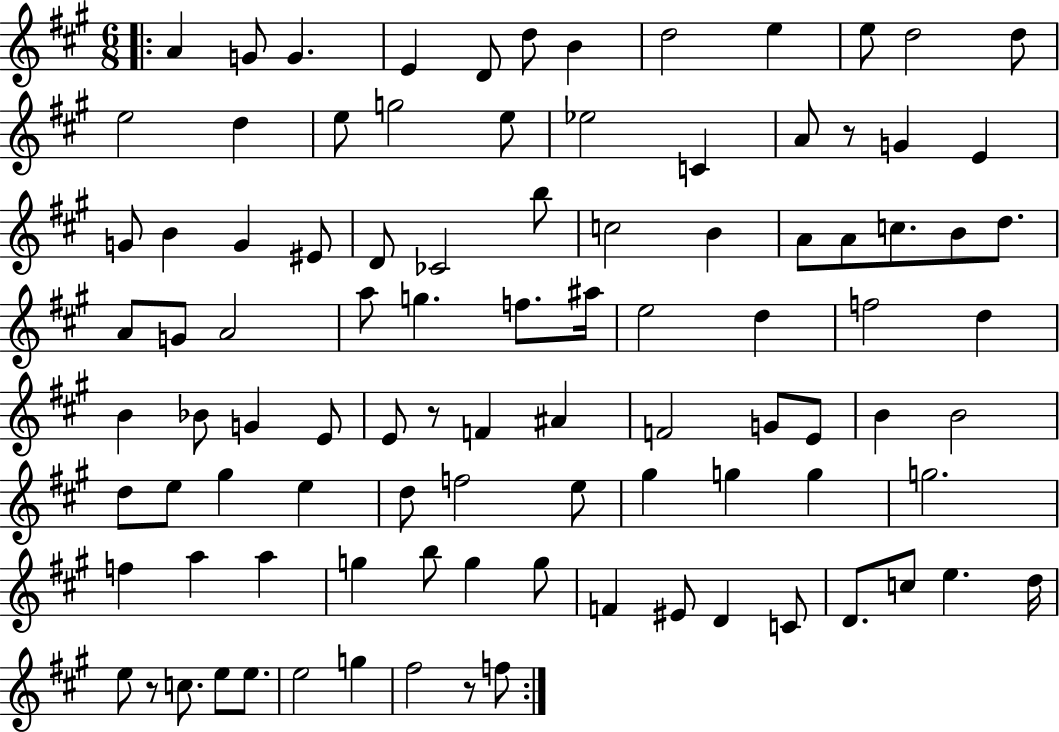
A4/q G4/e G4/q. E4/q D4/e D5/e B4/q D5/h E5/q E5/e D5/h D5/e E5/h D5/q E5/e G5/h E5/e Eb5/h C4/q A4/e R/e G4/q E4/q G4/e B4/q G4/q E#4/e D4/e Cb4/h B5/e C5/h B4/q A4/e A4/e C5/e. B4/e D5/e. A4/e G4/e A4/h A5/e G5/q. F5/e. A#5/s E5/h D5/q F5/h D5/q B4/q Bb4/e G4/q E4/e E4/e R/e F4/q A#4/q F4/h G4/e E4/e B4/q B4/h D5/e E5/e G#5/q E5/q D5/e F5/h E5/e G#5/q G5/q G5/q G5/h. F5/q A5/q A5/q G5/q B5/e G5/q G5/e F4/q E#4/e D4/q C4/e D4/e. C5/e E5/q. D5/s E5/e R/e C5/e. E5/e E5/e. E5/h G5/q F#5/h R/e F5/e